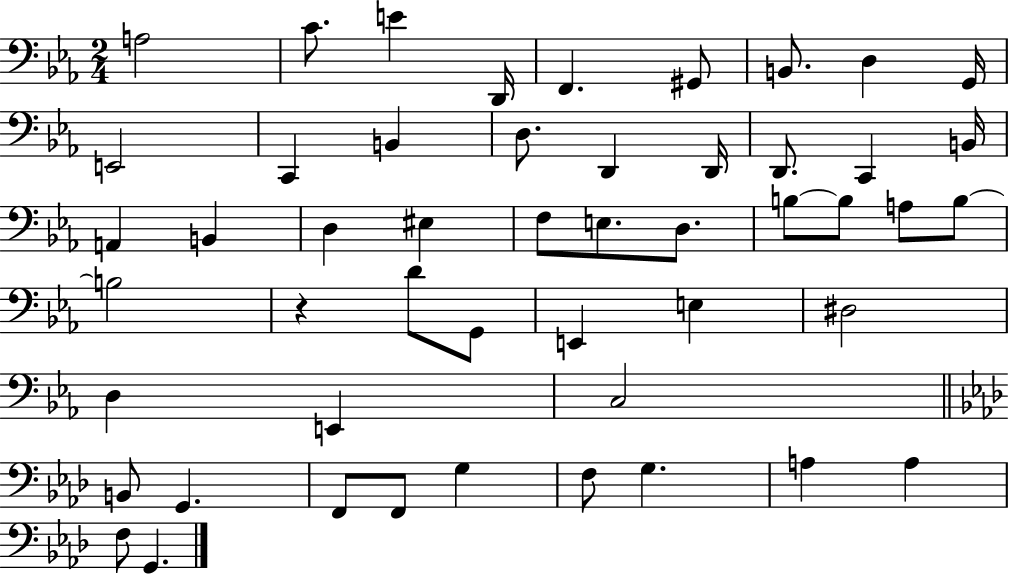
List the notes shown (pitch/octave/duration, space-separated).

A3/h C4/e. E4/q D2/s F2/q. G#2/e B2/e. D3/q G2/s E2/h C2/q B2/q D3/e. D2/q D2/s D2/e. C2/q B2/s A2/q B2/q D3/q E#3/q F3/e E3/e. D3/e. B3/e B3/e A3/e B3/e B3/h R/q D4/e G2/e E2/q E3/q D#3/h D3/q E2/q C3/h B2/e G2/q. F2/e F2/e G3/q F3/e G3/q. A3/q A3/q F3/e G2/q.